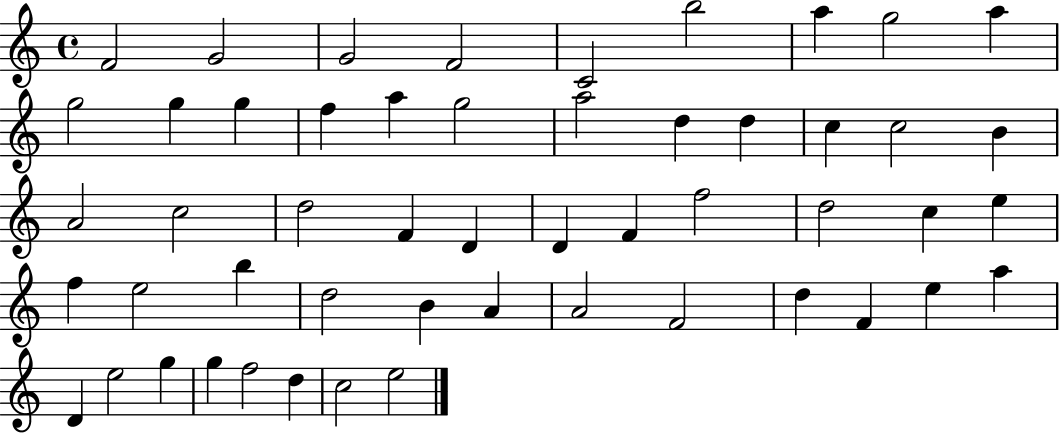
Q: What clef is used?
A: treble